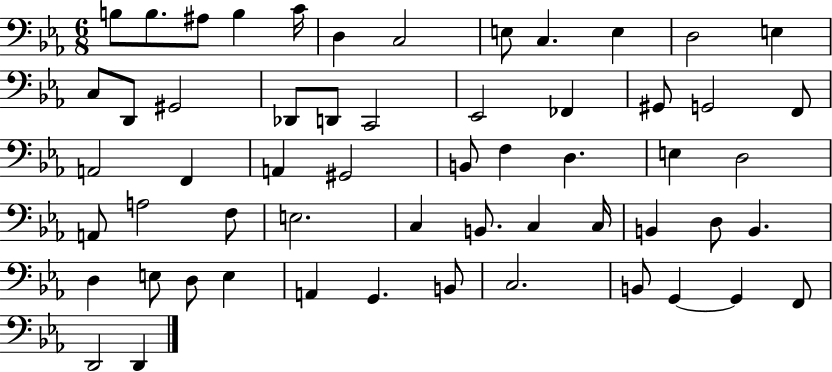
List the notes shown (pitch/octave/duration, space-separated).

B3/e B3/e. A#3/e B3/q C4/s D3/q C3/h E3/e C3/q. E3/q D3/h E3/q C3/e D2/e G#2/h Db2/e D2/e C2/h Eb2/h Fb2/q G#2/e G2/h F2/e A2/h F2/q A2/q G#2/h B2/e F3/q D3/q. E3/q D3/h A2/e A3/h F3/e E3/h. C3/q B2/e. C3/q C3/s B2/q D3/e B2/q. D3/q E3/e D3/e E3/q A2/q G2/q. B2/e C3/h. B2/e G2/q G2/q F2/e D2/h D2/q